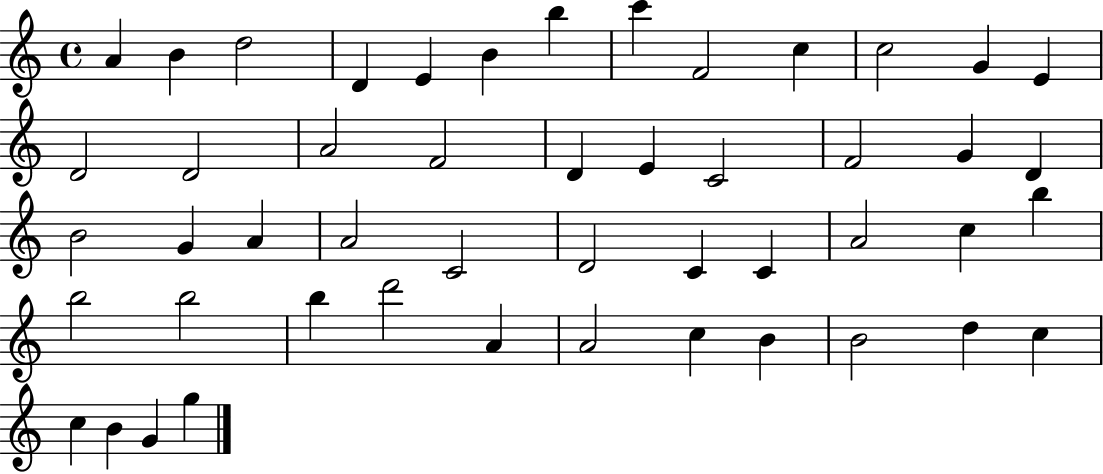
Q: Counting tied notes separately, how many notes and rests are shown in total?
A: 49